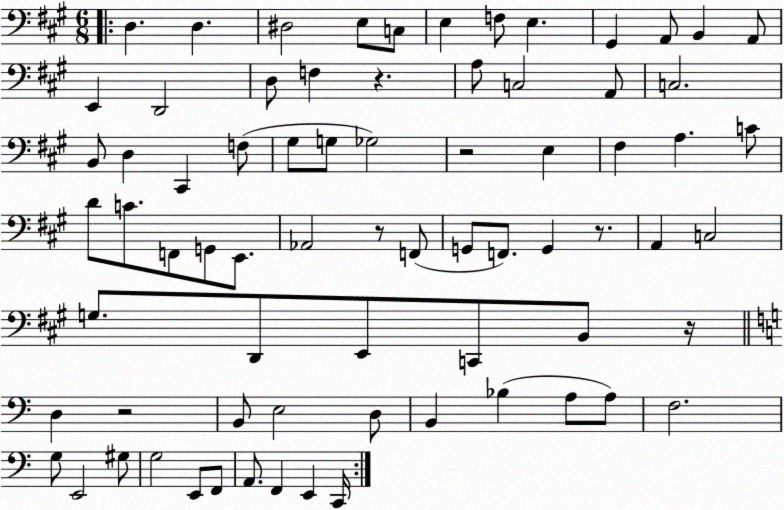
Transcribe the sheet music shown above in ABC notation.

X:1
T:
M:6/8
L:1/8
K:A clef=bass
|: D,3 D,3 | ^D,4 E, =C, | E,2 =F, E,3 | G,,2 A,, B,,2 A,, |
E,,2 D,,4 | D, =F,2 z3 | A, =C,4 A,, | =C,6 |
B,, D,2 C,,2 (=F, | G, =G, _G,4) | z4 E,2 | F,2 A,3 =C |
D =C3/2 =F,, =G,, E,,3/2 | _A,,4 z (=F,, | =G,, =F,,3/2) =G,,2 z3/2 | A,,2 =C,4 |
=G,3/2 D,, E,, =C,, B,, z/2 ||
K:C clef=bass
D,2 z4 | B,, E,4 D, | B,,2 (_B,2 A, A,) | F,6 |
G, E,,4 ^G, | G,4 E,, F,, | A,,3/2 F,,2 E,,2 C,,/2 :|